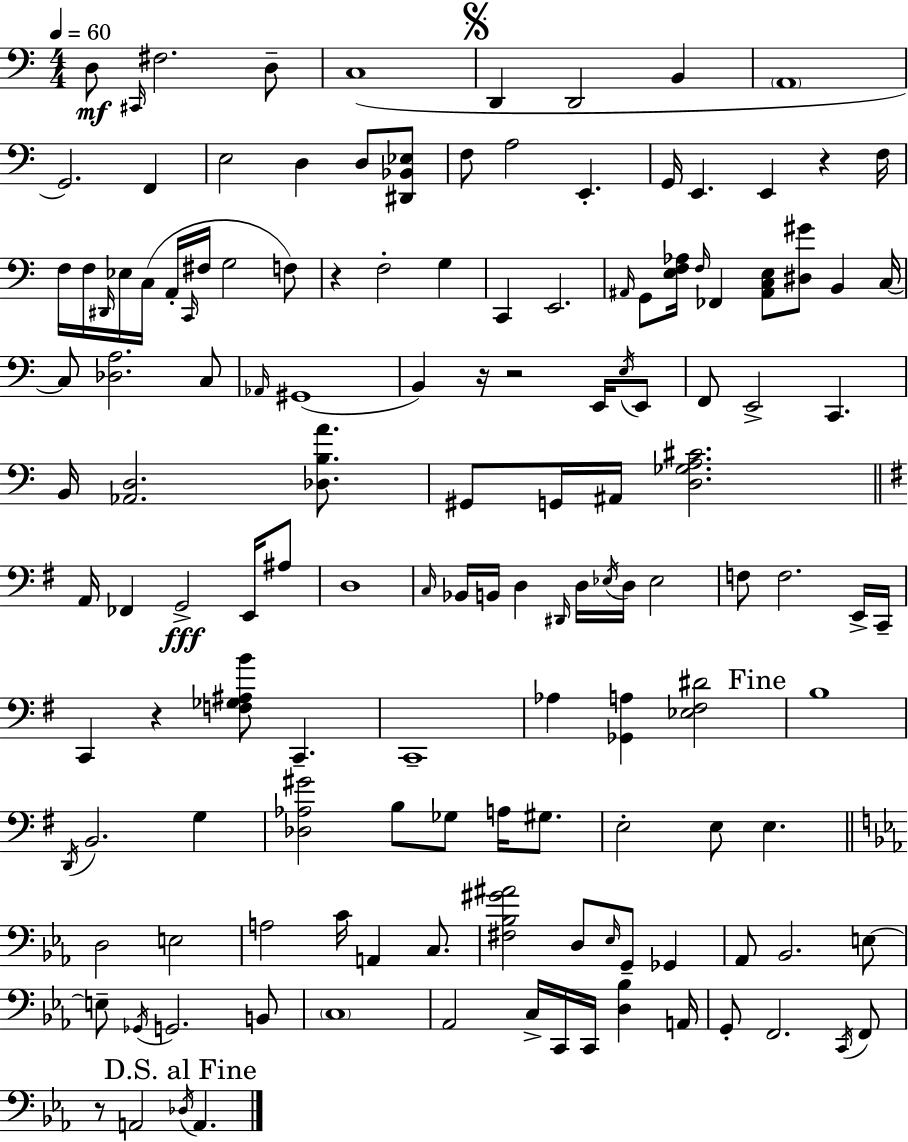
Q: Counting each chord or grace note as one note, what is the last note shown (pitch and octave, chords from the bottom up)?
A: A2